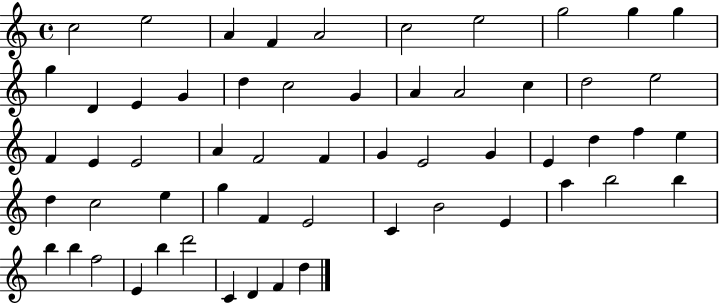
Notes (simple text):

C5/h E5/h A4/q F4/q A4/h C5/h E5/h G5/h G5/q G5/q G5/q D4/q E4/q G4/q D5/q C5/h G4/q A4/q A4/h C5/q D5/h E5/h F4/q E4/q E4/h A4/q F4/h F4/q G4/q E4/h G4/q E4/q D5/q F5/q E5/q D5/q C5/h E5/q G5/q F4/q E4/h C4/q B4/h E4/q A5/q B5/h B5/q B5/q B5/q F5/h E4/q B5/q D6/h C4/q D4/q F4/q D5/q